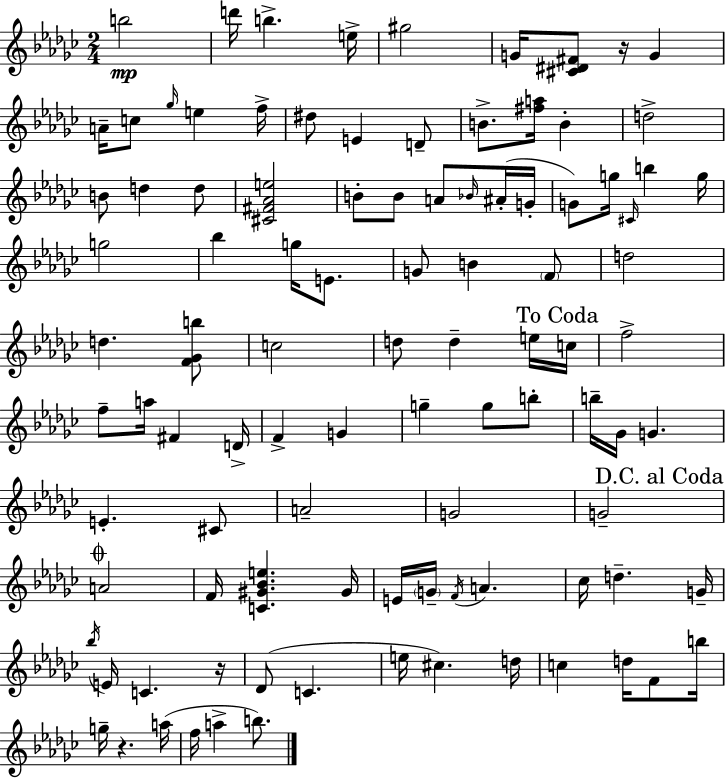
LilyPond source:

{
  \clef treble
  \numericTimeSignature
  \time 2/4
  \key ees \minor
  b''2\mp | d'''16 b''4.-> e''16-> | gis''2 | g'16 <cis' dis' fis'>8 r16 g'4 | \break a'16-- c''8 \grace { ges''16 } e''4 f''16-> | dis''8 e'4 d'8-- | b'8.-> <fis'' a''>16 b'4-. | d''2-> | \break b'8 d''4 d''8 | <cis' fis' aes' e''>2 | b'8-. b'8 a'8 \grace { bes'16 } ais'16-.( g'16-. | g'8) g''16 \grace { cis'16 } b''4 g''16 | \break g''2 | bes''4 g''16 e'8. | g'8 b'4 \parenthesize f'8 | d''2 | \break d''4. <f' ges' b''>8 | c''2 | d''8 d''4-- e''16 c''16 | \once \override Score.RehearsalMark.break-visibility = #begin-of-line-invisible \once \override Score.RehearsalMark.self-alignment-X = #RIGHT \mark "To Coda" f''2-> | \break f''8-- a''16 fis'4 d'16-> | f'4-> g'4 | g''4-- g''8 b''8-. | b''16-- ges'16 g'4. | \break e'4.-. cis'8 | a'2-- | g'2 | g'2-- | \break \once \override Score.RehearsalMark.break-visibility = #begin-of-line-invisible \once \override Score.RehearsalMark.self-alignment-X = #RIGHT \mark "D.C. al Coda" <>^\markup { \musicglyph "scripts.coda" } a'2 | f'16 <c' gis' bes' e''>4. gis'16 | e'16 \parenthesize g'16-- \acciaccatura { f'16 } a'4. | ces''16 d''4.-- g'16-- | \break \acciaccatura { bes''16 } e'16 c'4. r16 | des'8( c'4. | e''16 cis''4.) d''16 | c''4 d''16 f'8 b''16 | \break g''16-- r4. a''16( | f''16 a''4-> b''8.) | \bar "|."
}